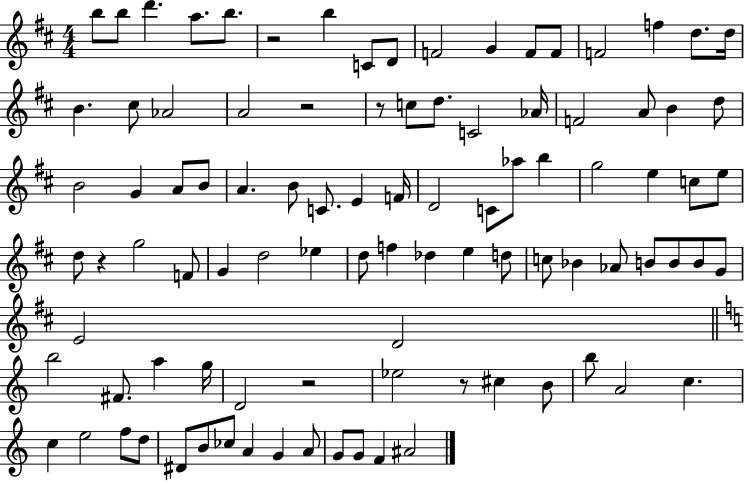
B5/e B5/e D6/q. A5/e. B5/e. R/h B5/q C4/e D4/e F4/h G4/q F4/e F4/e F4/h F5/q D5/e. D5/s B4/q. C#5/e Ab4/h A4/h R/h R/e C5/e D5/e. C4/h Ab4/s F4/h A4/e B4/q D5/e B4/h G4/q A4/e B4/e A4/q. B4/e C4/e. E4/q F4/s D4/h C4/e Ab5/e B5/q G5/h E5/q C5/e E5/e D5/e R/q G5/h F4/e G4/q D5/h Eb5/q D5/e F5/q Db5/q E5/q D5/e C5/e Bb4/q Ab4/e B4/e B4/e B4/e G4/e E4/h D4/h B5/h F#4/e. A5/q G5/s D4/h R/h Eb5/h R/e C#5/q B4/e B5/e A4/h C5/q. C5/q E5/h F5/e D5/e D#4/e B4/e Cb5/e A4/q G4/q A4/e G4/e G4/e F4/q A#4/h